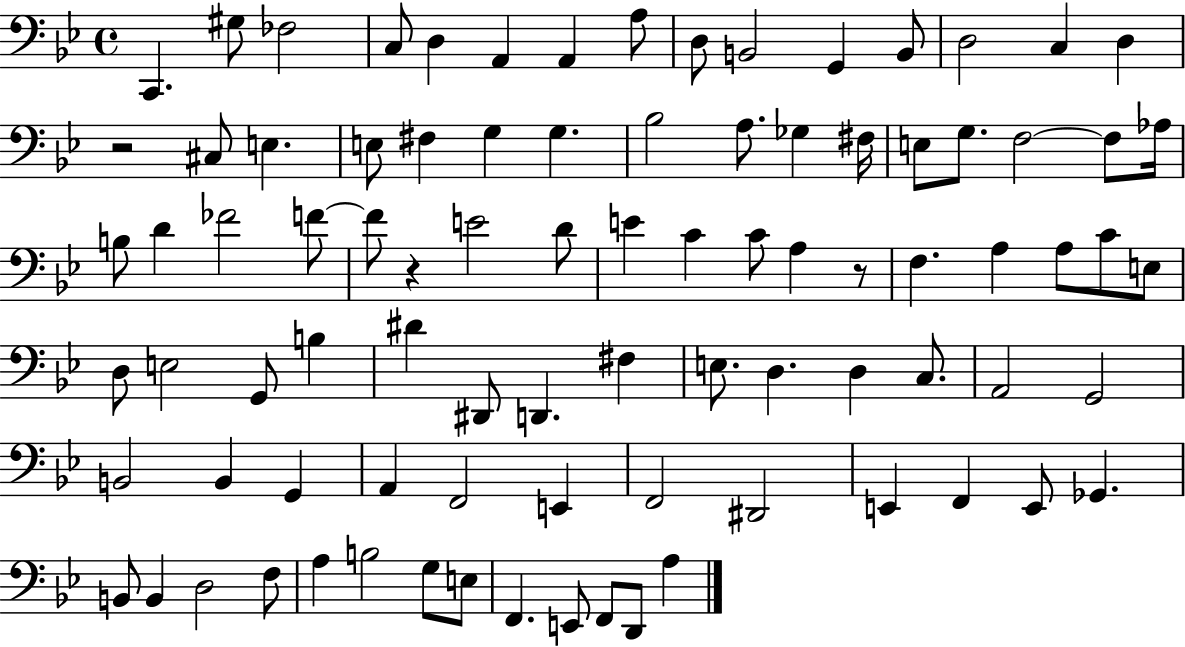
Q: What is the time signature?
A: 4/4